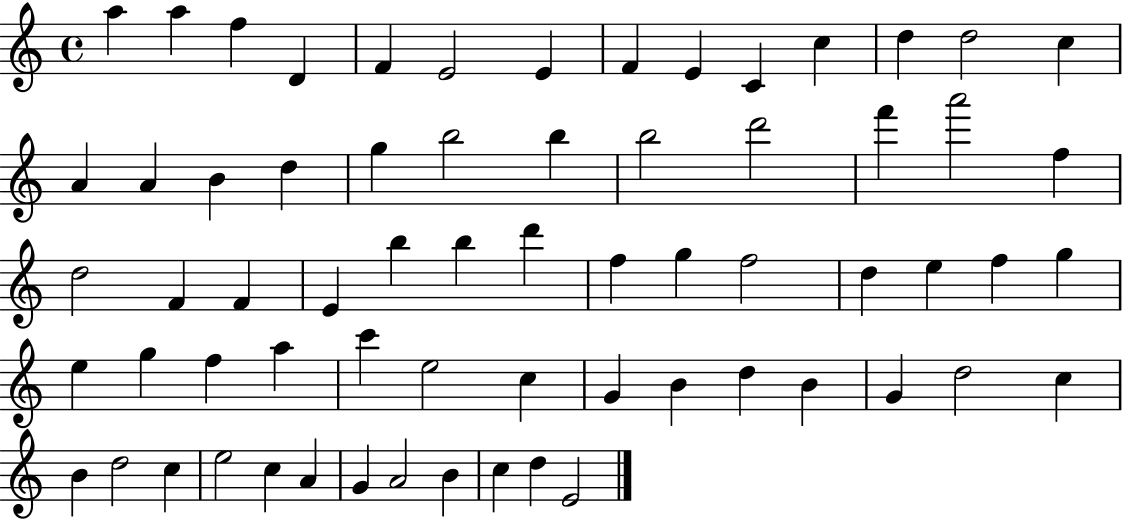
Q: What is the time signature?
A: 4/4